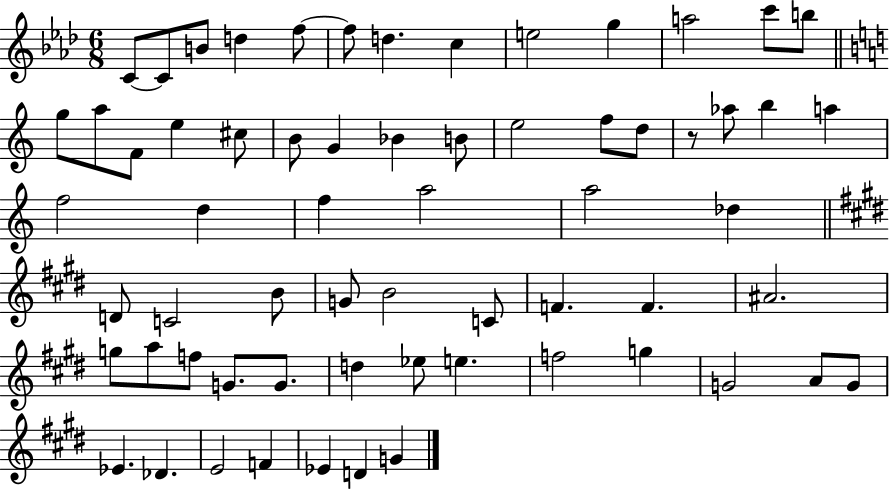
C4/e C4/e B4/e D5/q F5/e F5/e D5/q. C5/q E5/h G5/q A5/h C6/e B5/e G5/e A5/e F4/e E5/q C#5/e B4/e G4/q Bb4/q B4/e E5/h F5/e D5/e R/e Ab5/e B5/q A5/q F5/h D5/q F5/q A5/h A5/h Db5/q D4/e C4/h B4/e G4/e B4/h C4/e F4/q. F4/q. A#4/h. G5/e A5/e F5/e G4/e. G4/e. D5/q Eb5/e E5/q. F5/h G5/q G4/h A4/e G4/e Eb4/q. Db4/q. E4/h F4/q Eb4/q D4/q G4/q